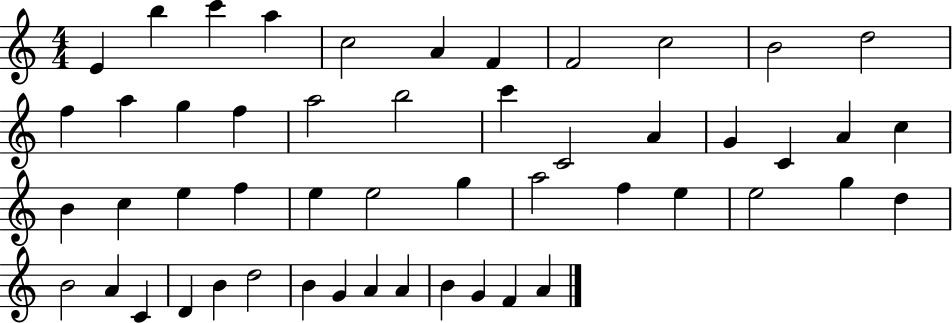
{
  \clef treble
  \numericTimeSignature
  \time 4/4
  \key c \major
  e'4 b''4 c'''4 a''4 | c''2 a'4 f'4 | f'2 c''2 | b'2 d''2 | \break f''4 a''4 g''4 f''4 | a''2 b''2 | c'''4 c'2 a'4 | g'4 c'4 a'4 c''4 | \break b'4 c''4 e''4 f''4 | e''4 e''2 g''4 | a''2 f''4 e''4 | e''2 g''4 d''4 | \break b'2 a'4 c'4 | d'4 b'4 d''2 | b'4 g'4 a'4 a'4 | b'4 g'4 f'4 a'4 | \break \bar "|."
}